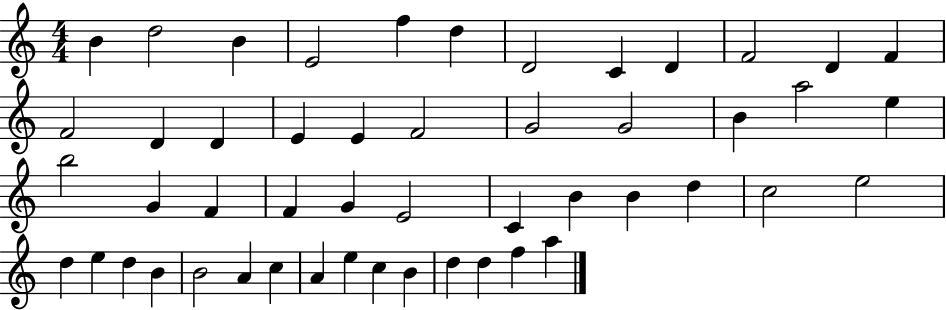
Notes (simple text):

B4/q D5/h B4/q E4/h F5/q D5/q D4/h C4/q D4/q F4/h D4/q F4/q F4/h D4/q D4/q E4/q E4/q F4/h G4/h G4/h B4/q A5/h E5/q B5/h G4/q F4/q F4/q G4/q E4/h C4/q B4/q B4/q D5/q C5/h E5/h D5/q E5/q D5/q B4/q B4/h A4/q C5/q A4/q E5/q C5/q B4/q D5/q D5/q F5/q A5/q